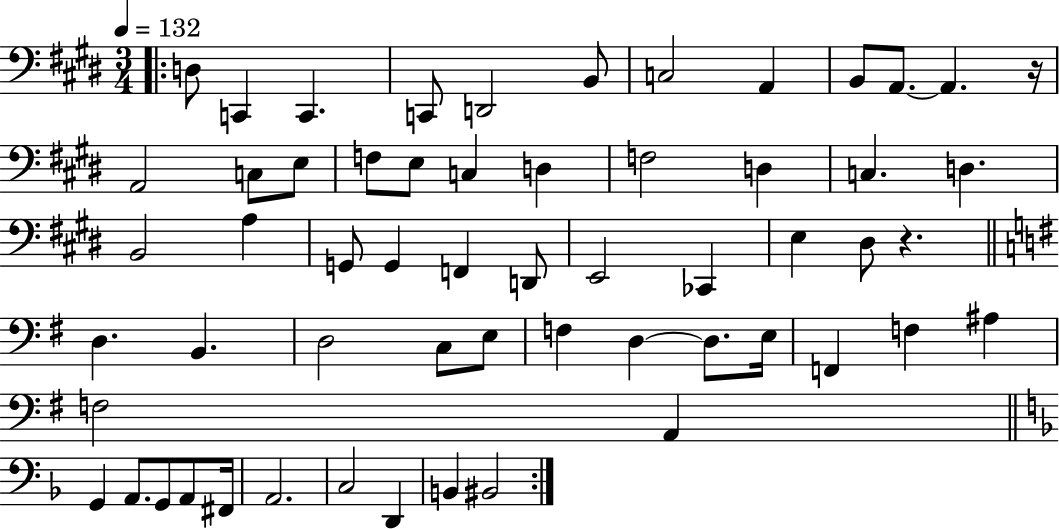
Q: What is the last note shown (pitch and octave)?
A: B#2